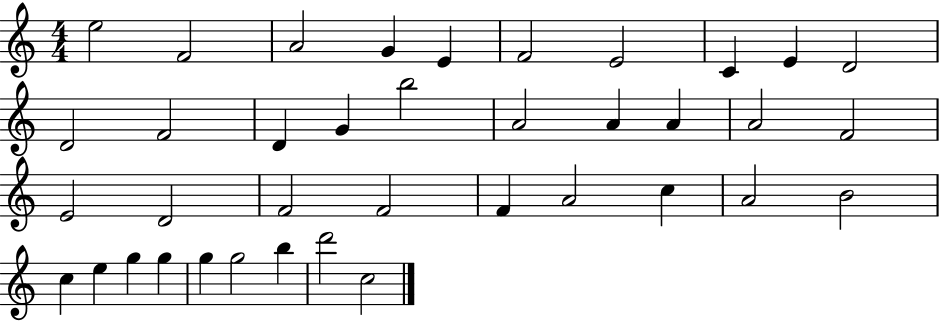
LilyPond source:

{
  \clef treble
  \numericTimeSignature
  \time 4/4
  \key c \major
  e''2 f'2 | a'2 g'4 e'4 | f'2 e'2 | c'4 e'4 d'2 | \break d'2 f'2 | d'4 g'4 b''2 | a'2 a'4 a'4 | a'2 f'2 | \break e'2 d'2 | f'2 f'2 | f'4 a'2 c''4 | a'2 b'2 | \break c''4 e''4 g''4 g''4 | g''4 g''2 b''4 | d'''2 c''2 | \bar "|."
}